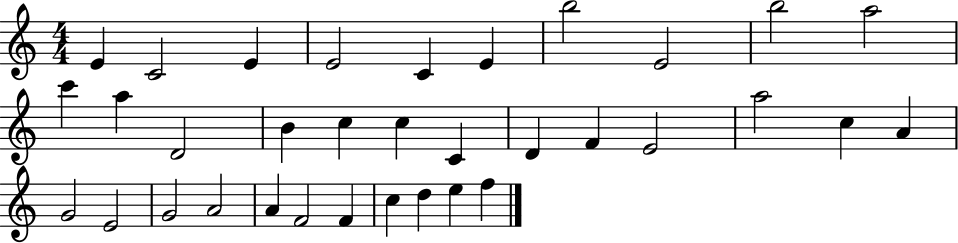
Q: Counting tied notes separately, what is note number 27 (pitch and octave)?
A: A4